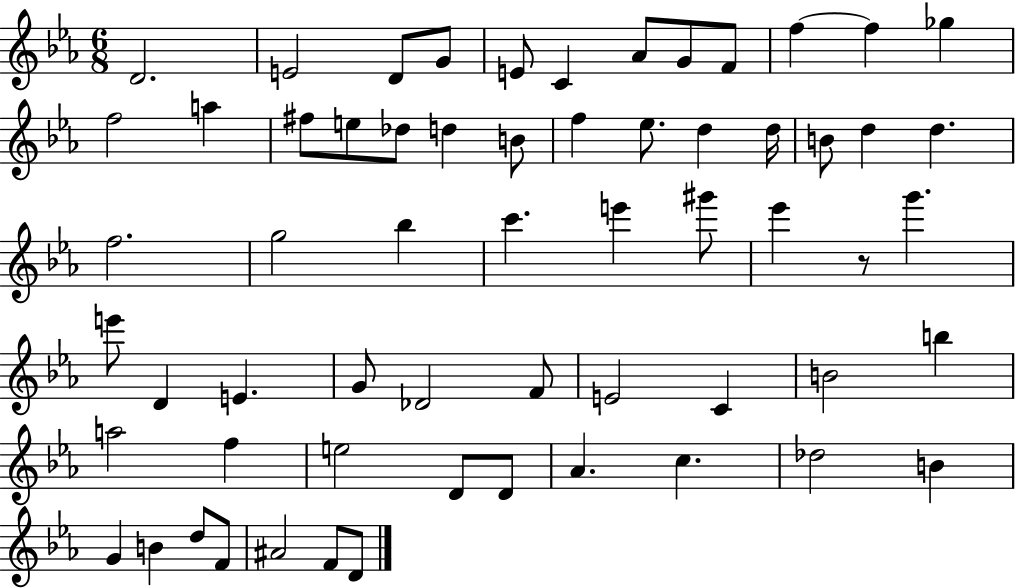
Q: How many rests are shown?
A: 1